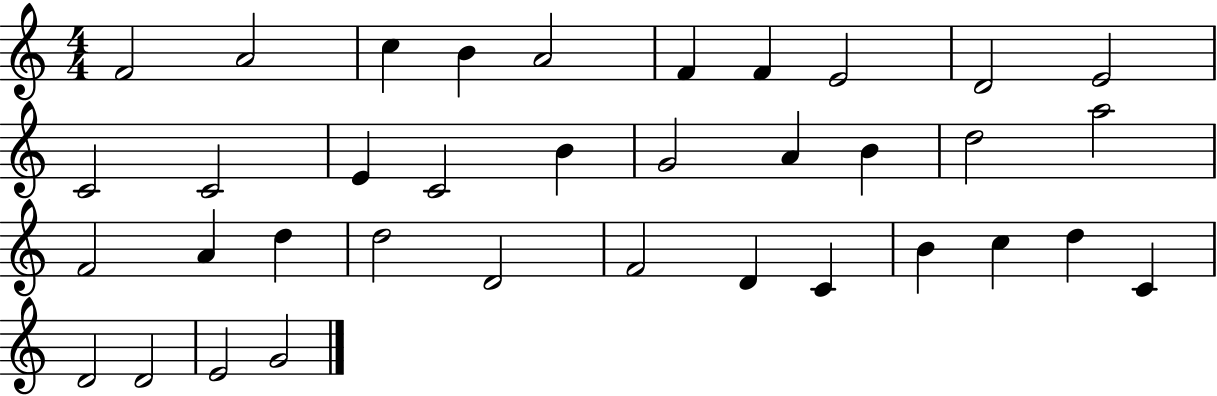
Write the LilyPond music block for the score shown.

{
  \clef treble
  \numericTimeSignature
  \time 4/4
  \key c \major
  f'2 a'2 | c''4 b'4 a'2 | f'4 f'4 e'2 | d'2 e'2 | \break c'2 c'2 | e'4 c'2 b'4 | g'2 a'4 b'4 | d''2 a''2 | \break f'2 a'4 d''4 | d''2 d'2 | f'2 d'4 c'4 | b'4 c''4 d''4 c'4 | \break d'2 d'2 | e'2 g'2 | \bar "|."
}